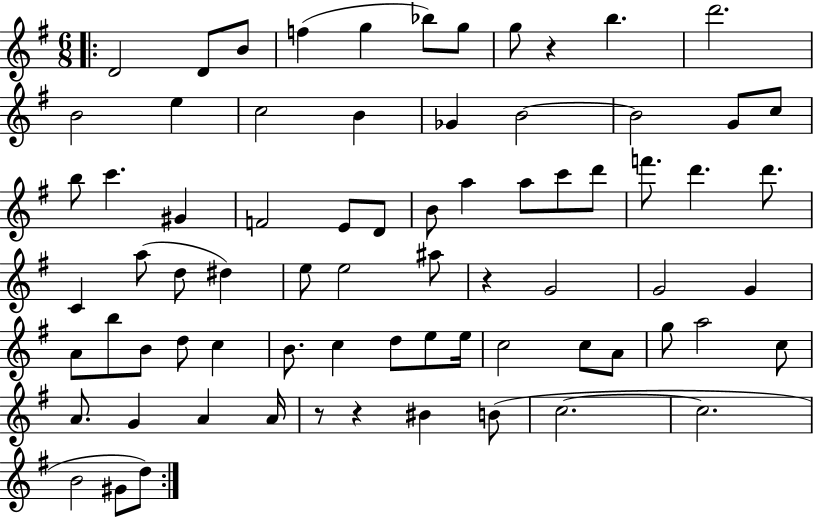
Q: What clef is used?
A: treble